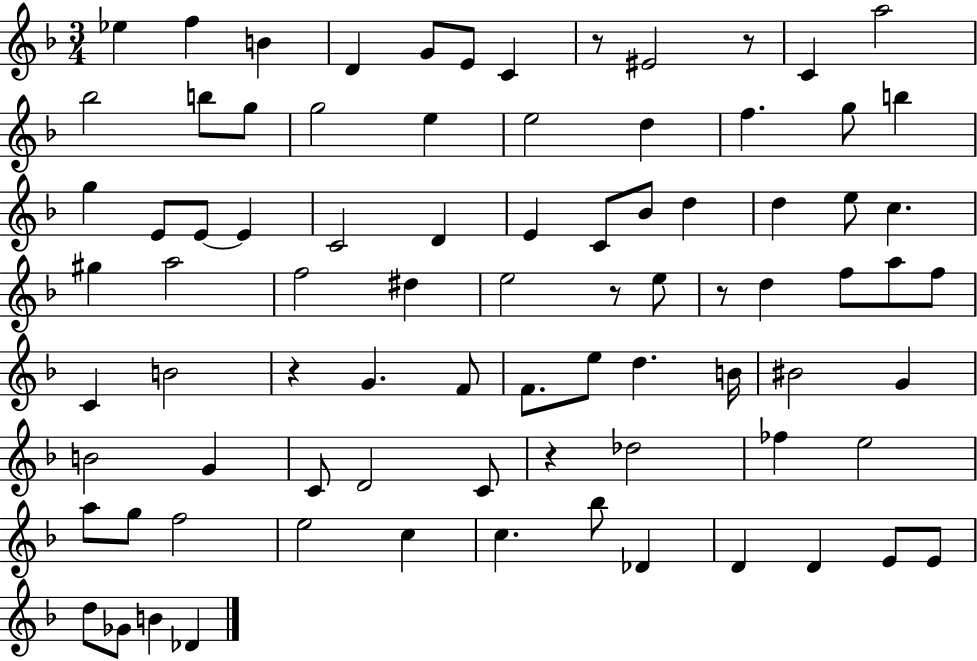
{
  \clef treble
  \numericTimeSignature
  \time 3/4
  \key f \major
  ees''4 f''4 b'4 | d'4 g'8 e'8 c'4 | r8 eis'2 r8 | c'4 a''2 | \break bes''2 b''8 g''8 | g''2 e''4 | e''2 d''4 | f''4. g''8 b''4 | \break g''4 e'8 e'8~ e'4 | c'2 d'4 | e'4 c'8 bes'8 d''4 | d''4 e''8 c''4. | \break gis''4 a''2 | f''2 dis''4 | e''2 r8 e''8 | r8 d''4 f''8 a''8 f''8 | \break c'4 b'2 | r4 g'4. f'8 | f'8. e''8 d''4. b'16 | bis'2 g'4 | \break b'2 g'4 | c'8 d'2 c'8 | r4 des''2 | fes''4 e''2 | \break a''8 g''8 f''2 | e''2 c''4 | c''4. bes''8 des'4 | d'4 d'4 e'8 e'8 | \break d''8 ges'8 b'4 des'4 | \bar "|."
}